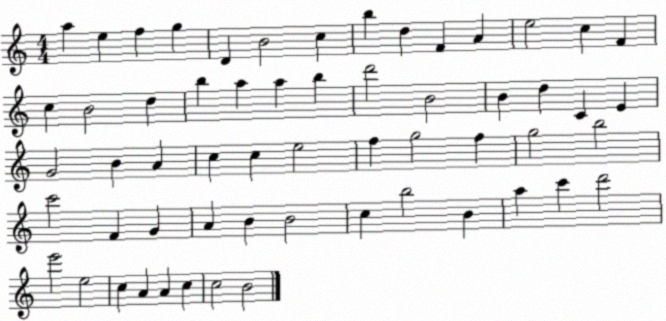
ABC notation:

X:1
T:
M:4/4
L:1/8
K:C
a2 e2 f2 g2 | D2 B4 c2 | b2 d2 F2 A2 | e4 c2 F2 |
c2 B4 d2 | b2 a2 a2 b2 | d'4 B4 | B2 d2 C2 E2 |
G4 B2 A2 | c2 c2 e4 | f2 g4 f2 | g4 b4 |
c'4 F2 G2 | A2 B2 B4 | c2 b4 B2 | a2 c'2 d'4 |
e'4 e4 | c2 A2 A2 c2 | c4 B4 |]